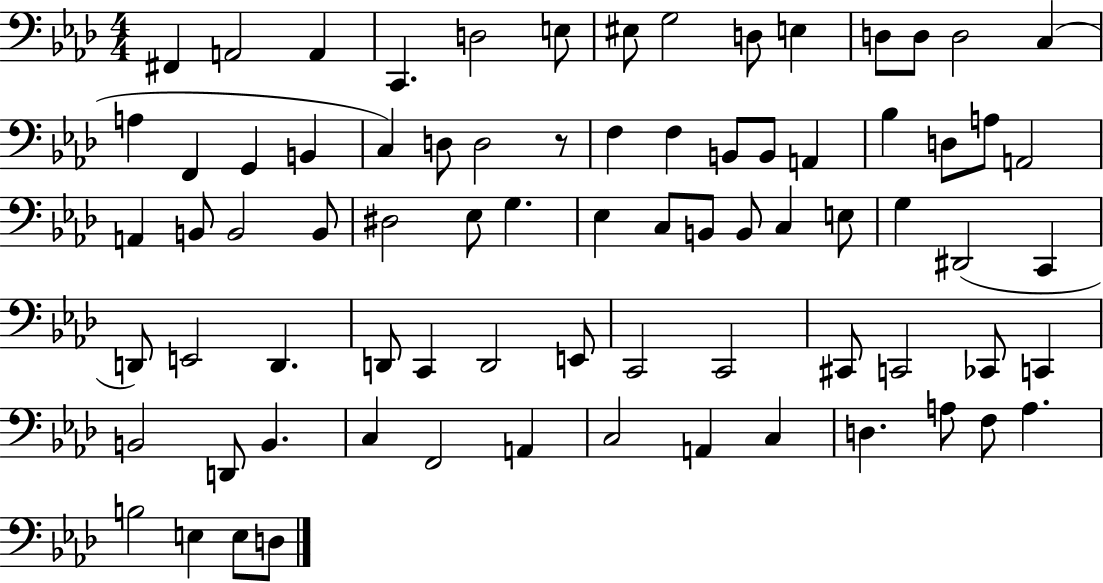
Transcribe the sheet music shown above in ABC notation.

X:1
T:
M:4/4
L:1/8
K:Ab clef=bass
^F,,2 =A,,4 =A,,2 | C,,3 =D,4 =E, | ^E, G,4 =D, =E,2 | =D, =D, =D,4 (C,2 |
=A,2 F,,2 G,,2 =B,,2 | C,2) =D, =D,4 z | F,2 F,2 =B,, =B,, =A,,2 | B,2 =D, =A, =A,,4 |
=A,,2 =B,, =B,,4 =B,, | ^D,4 E, G,3 | E,2 C, =B,, =B,, C,2 =E, | G,2 (^D,,4 C,,2 |
=D,,) =E,,4 =D,,3 | =D,, C,,2 =D,,4 =E,, | C,,4 C,,4 | ^C,, =C,,4 _C,, =C,,2 |
=B,,4 =D,, =B,,3 | C,2 F,,4 =A,,2 | C,4 =A,,2 C,2 | =D,3 =A, F, =A,3 |
=B,4 =E,2 =E, =D, |]